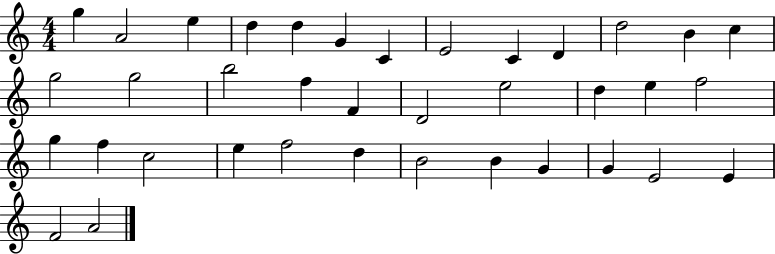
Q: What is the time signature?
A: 4/4